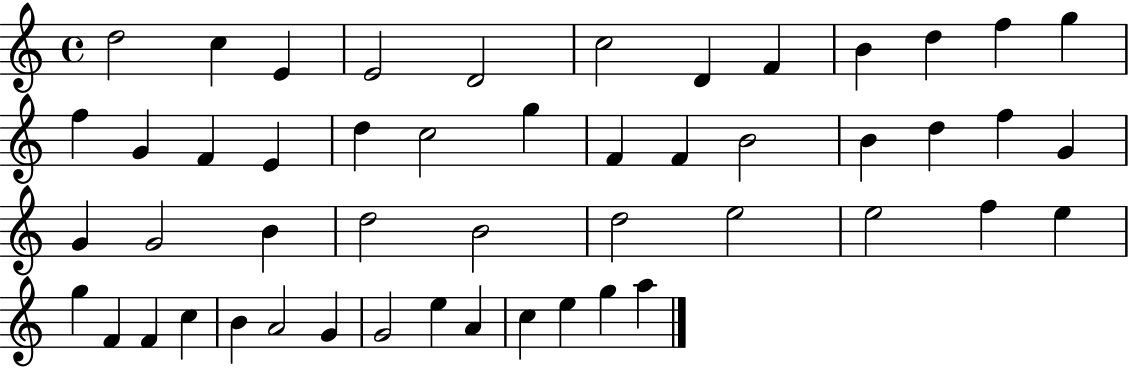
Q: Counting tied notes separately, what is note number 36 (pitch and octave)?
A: E5